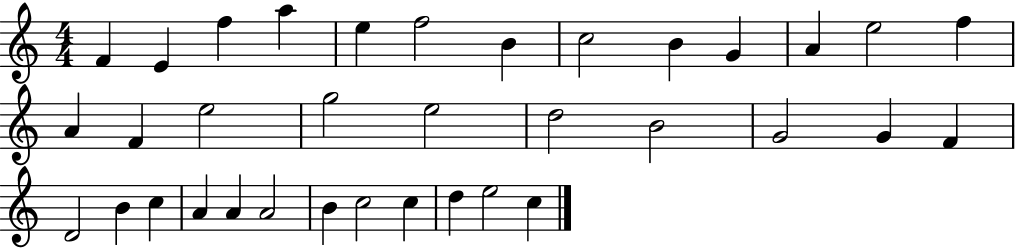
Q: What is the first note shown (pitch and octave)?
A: F4